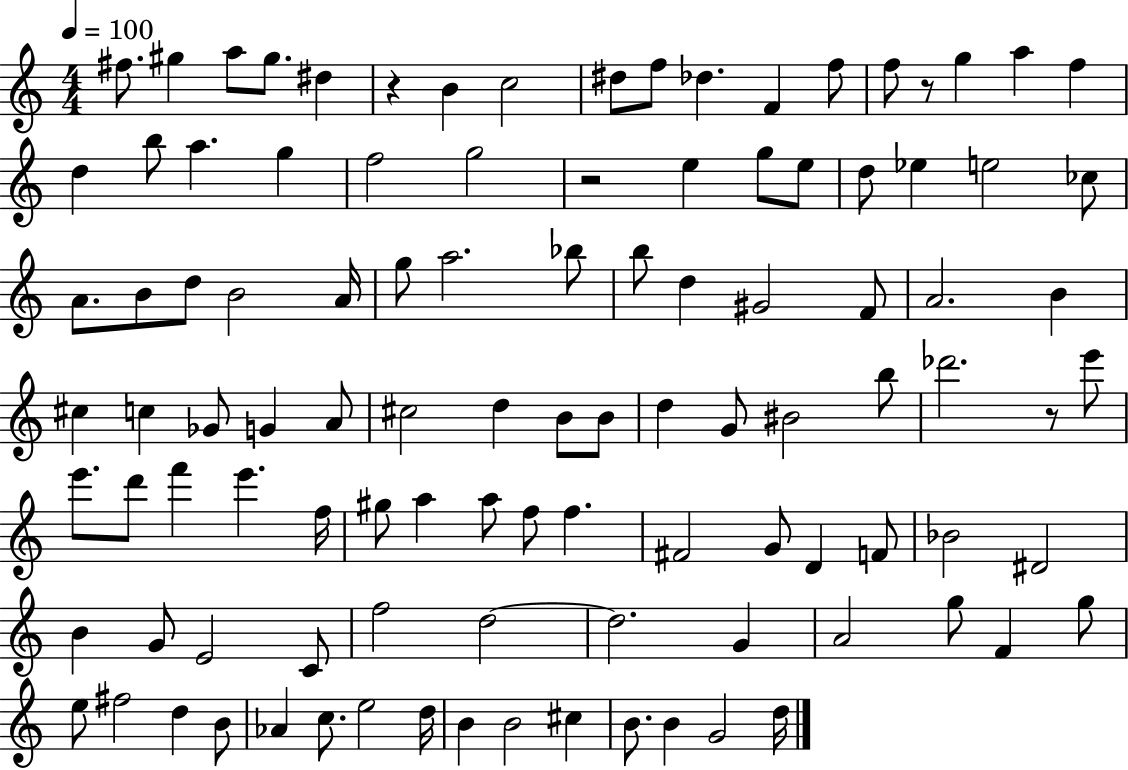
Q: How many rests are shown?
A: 4